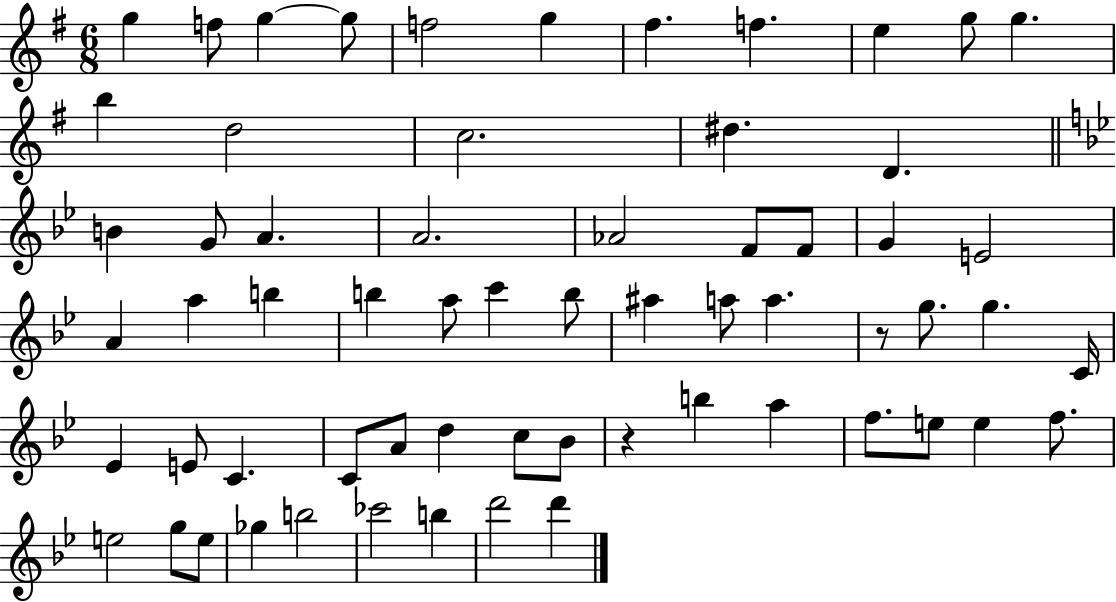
{
  \clef treble
  \numericTimeSignature
  \time 6/8
  \key g \major
  g''4 f''8 g''4~ g''8 | f''2 g''4 | fis''4. f''4. | e''4 g''8 g''4. | \break b''4 d''2 | c''2. | dis''4. d'4. | \bar "||" \break \key bes \major b'4 g'8 a'4. | a'2. | aes'2 f'8 f'8 | g'4 e'2 | \break a'4 a''4 b''4 | b''4 a''8 c'''4 b''8 | ais''4 a''8 a''4. | r8 g''8. g''4. c'16 | \break ees'4 e'8 c'4. | c'8 a'8 d''4 c''8 bes'8 | r4 b''4 a''4 | f''8. e''8 e''4 f''8. | \break e''2 g''8 e''8 | ges''4 b''2 | ces'''2 b''4 | d'''2 d'''4 | \break \bar "|."
}